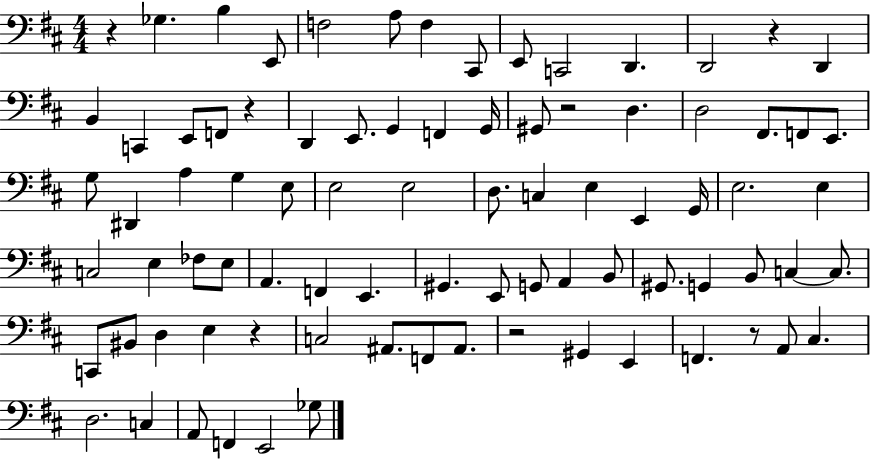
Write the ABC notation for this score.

X:1
T:
M:4/4
L:1/8
K:D clef=bass
z2 _G,3 B,2 E,, | =F,4 A, =F,2 C,, | E,, =C,,4 D,,3 | D,,4 z2 D,,2 |
B,,2 =C,,2 E,, =F,, z2 | D,,2 E,,3/2 G,,2 =F,,2 G,,/2 | ^G,, z4 D,3 | D,4 F,,3/2 =F,, E,,3/2 |
G, ^D,,2 A,2 G,2 E, | E,4 E,4 | D,3/2 =C,2 E,2 E,,2 G,,/2 | E,6 E,2 |
=C,4 E,2 _F, E, | A,,3 =F,,2 E,,3 | ^G,,3 E,, =G,, A,,2 B,, | ^G,,3/2 =G,,2 B,, =C,2- =C,3/2 |
=C,, ^B,, D,2 E,2 z2 | =C,4 ^A,,3/2 =F,, ^A,,3/2 | z4 ^G,,2 E,,2 | =F,,3 z A,, C,3 |
D,6 =C,2 | A,, =F,,2 E,,4 _G, |]